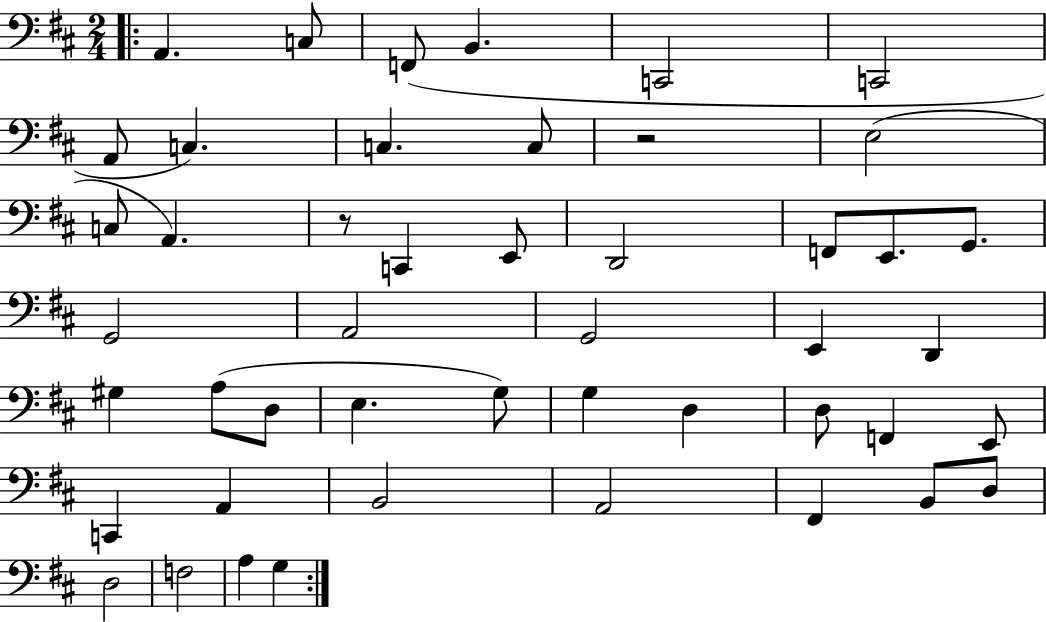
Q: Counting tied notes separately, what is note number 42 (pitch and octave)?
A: D3